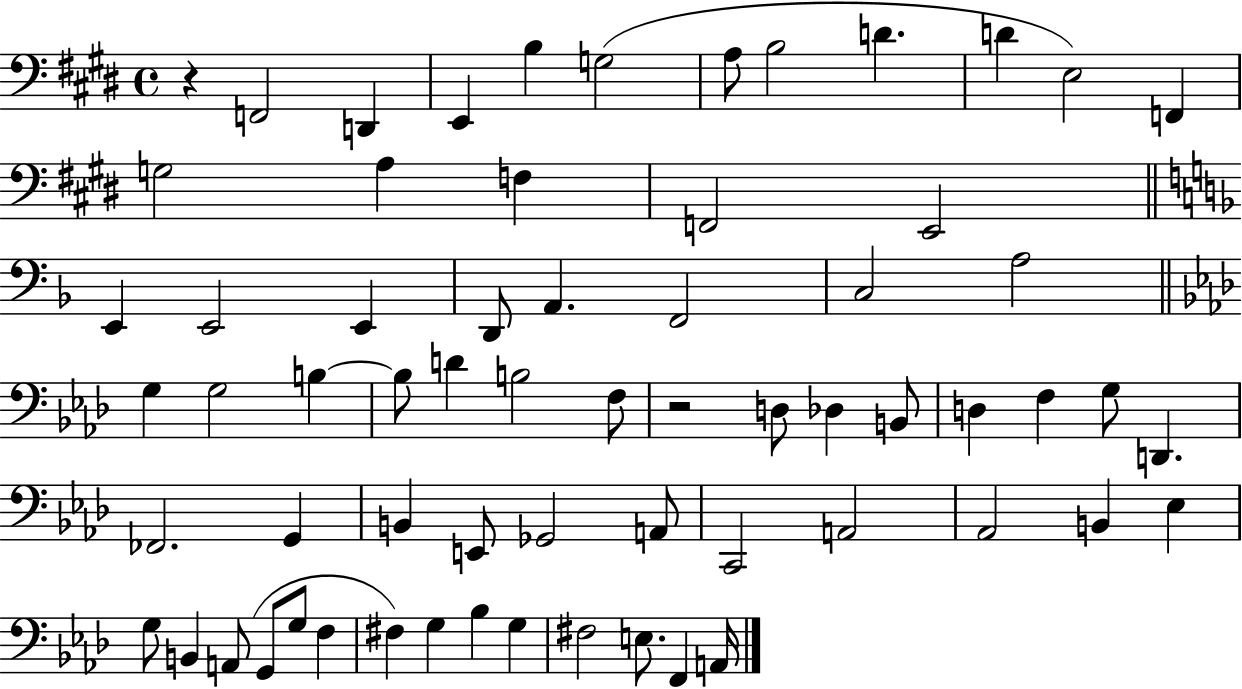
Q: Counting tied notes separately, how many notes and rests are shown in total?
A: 65